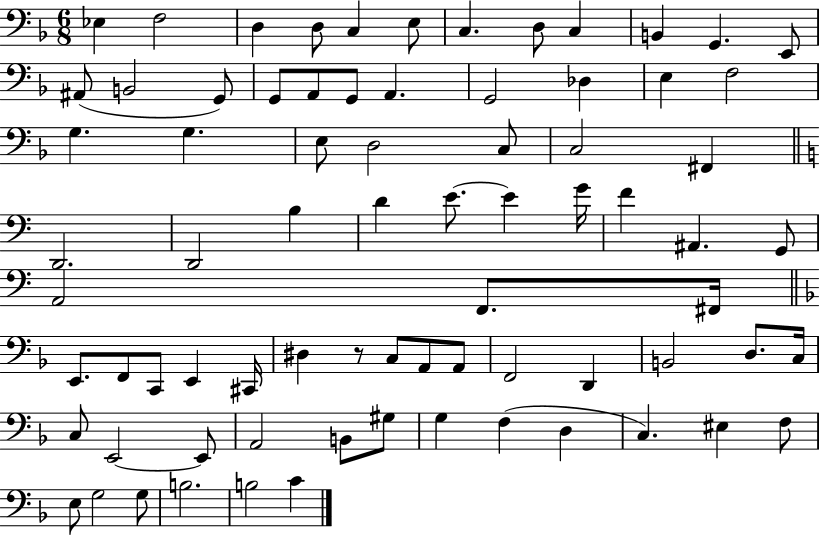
X:1
T:
M:6/8
L:1/8
K:F clef=bass
_E,2 F,4 | D,2 D, C,2 E, | C,3 D, C,2 | =B,,2 G,,3 E,, |
(^A,, =B,,4 G,,) | G,, A,, G,, A,,3 | G,,4 _D,2 | E,2 F,4 |
G,3 G,3 | E, D,4 C, | C,4 ^F,,2 ||
K:C clef=bass
D,,6 | D,,4 B,2 | D2 E3/2- E2 G/2 | F2 ^A,,3 G,, |
A,,4 F,,3/2 ^F,,/2 ||
K:F clef=bass
E,,3/2 F,, C,, E,,2 ^C,,/2 | ^D,2 z C, A,, A,, | F,,4 D,,2 | =B,,4 D,3/2 C,/2 |
C, E,,4- E,, | A,,4 =B,, ^G, | G,2 (F,2 D,2 | C,3) ^E,2 F, |
E, G,4 G, | =B,6 | =B,4 C2 |]